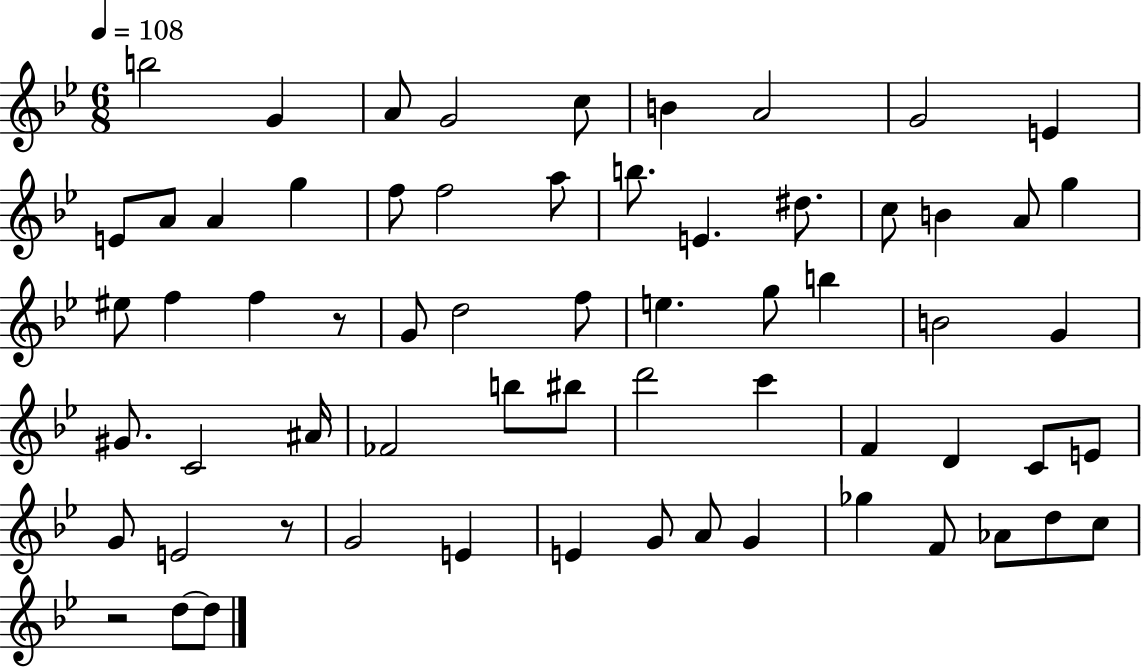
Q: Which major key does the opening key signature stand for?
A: Bb major